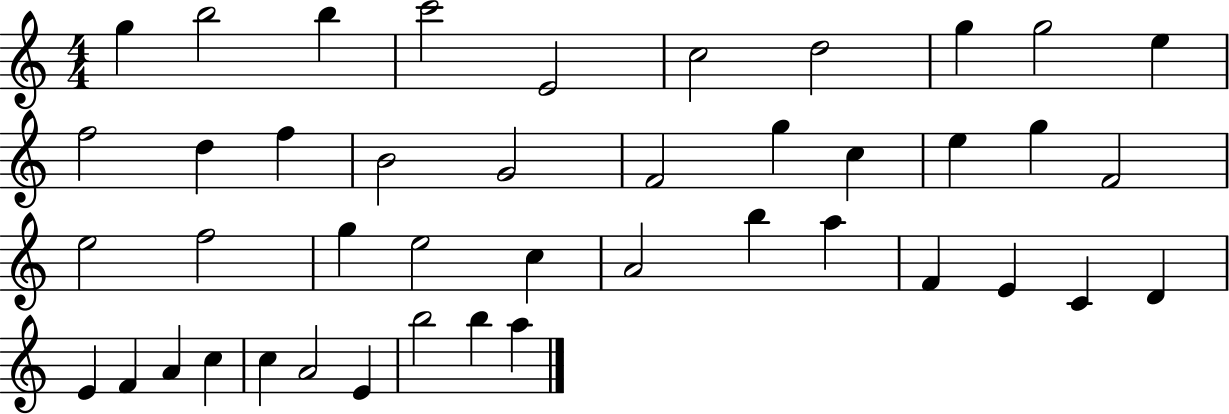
X:1
T:
M:4/4
L:1/8
K:C
g2 b4 b2 | c'4 E4 | c4 d4 | g2 g4 e2 |
f4 d2 f2 | B4 G4 | F4 g2 c2 | e2 g2 F4 |
e4 f4 | g2 e4 c2 | A4 b2 a2 | F2 E2 C2 D2 |
E2 F2 A2 c2 | c2 A4 E2 | b4 b2 a2 |]